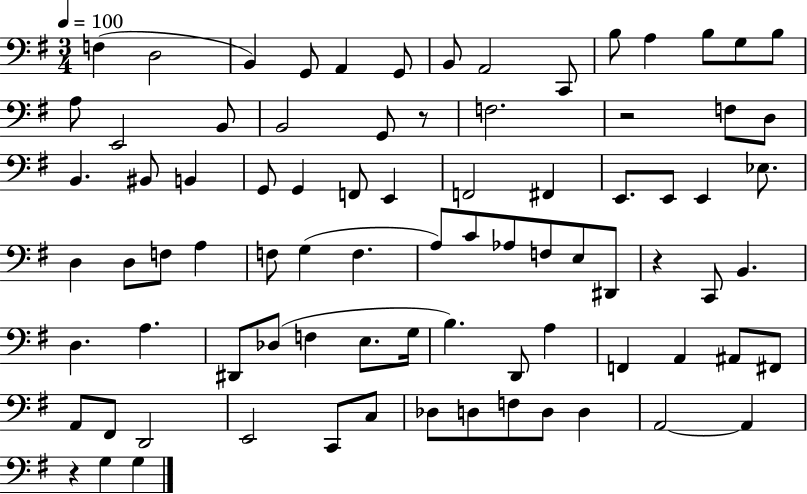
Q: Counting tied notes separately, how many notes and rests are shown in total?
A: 83